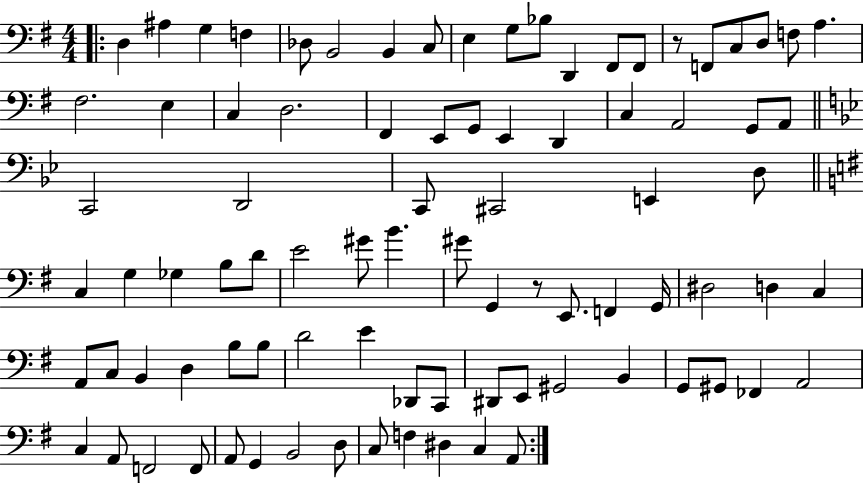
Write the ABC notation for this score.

X:1
T:
M:4/4
L:1/8
K:G clef=bass
|: D,2 ^A,2 G,2 =F,2 | _D, B,,4 B,,2 C, | E,2 G, _B, D,,2 F,, F,, | z =F,, C, D, =F, A,3 |
F,6 E,2 | C,2 D,6 | F,,2 E,, G,, E,,2 D,,2 | C,2 A,,4 G,, A,, ||
K:Bb clef=bass
C,,4 D,,4 | C,, ^C,,4 =E,,2 D, ||
K:G clef=bass
C,2 G,2 _G,2 B, D | E4 ^G B3 | ^G =G,,2 z E,,3/2 =F,,2 =G,,/2 | ^D,4 =D,2 C,2 |
A,, C, B,,2 D,2 B, B, | D4 E2 _D,, C,, | ^D,, E,, ^G,,4 B,,2 | G,, ^G,, _F,,2 A,,4 |
C,2 A,, =F,,4 =F,, | A,, G,,2 B,,4 D, | C, =F,2 ^D,2 C,2 A,, :|